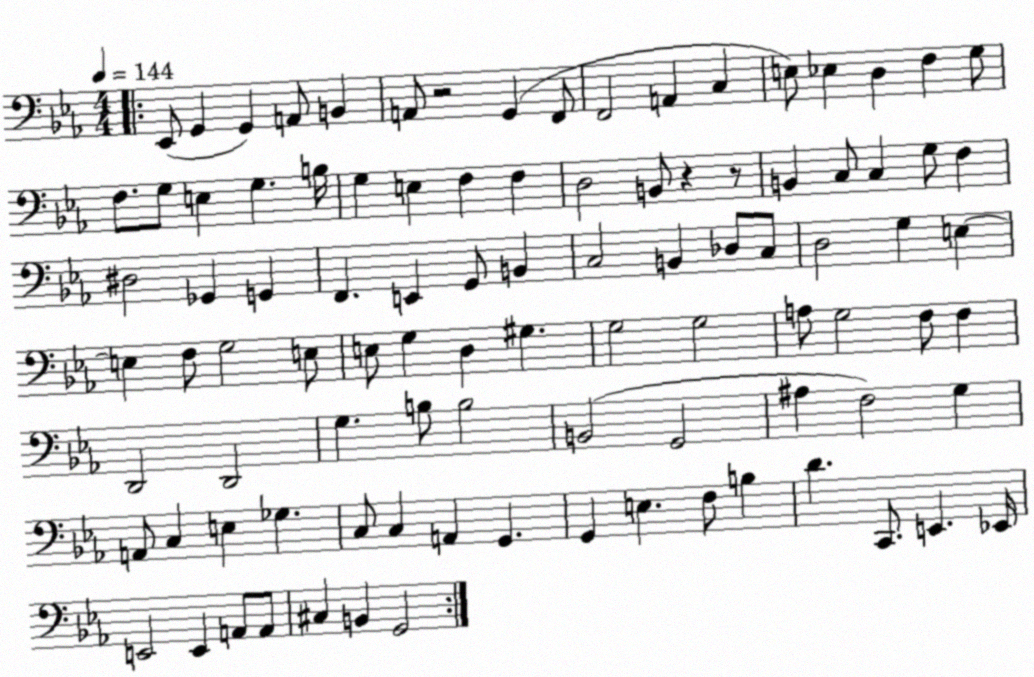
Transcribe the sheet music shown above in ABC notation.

X:1
T:
M:4/4
L:1/8
Q:1/4=144
K:Eb clef=bass
|: (E,, G,,2 G,,2) =A,, =B,,2 | =A,, z4 (G,,2 F,, | F,,4 =A,,2 C,2 | =E,) _E,2 D,2 F,2 G, |
F,3/2 G, =E,2 G,3 =B,/2 | G,2 =E,2 F,2 F,2 | D,4 =B,, z2 z | =B,,2 C, C,2 G, F,2 |
^D,4 _G,,2 =G,,2 | F,,3 =E,,2 G,, =B,,2 | C,4 =B,,2 _D, C, | D,4 G,2 =E,2- |
=E,2 F, G,4 =E, | =E, G,2 D,2 ^G,3 | G,4 G,4 | =A, G,4 F, F,2 |
D,,4 D,,4 | G,3 =B, =B,4 | (=B,,4 G,,4 | ^A,2 F,4) G,2 |
=A,, C,2 =E,2 _G,3 | C, C,2 =A,,2 G,,3 | G,,2 =E,3 F, =B,2 | D3 C,,3/2 =E,,3 _E,,/2 |
=E,,4 =E,,2 =A,, =A,, | ^C,2 =B,,2 G,,4 :|